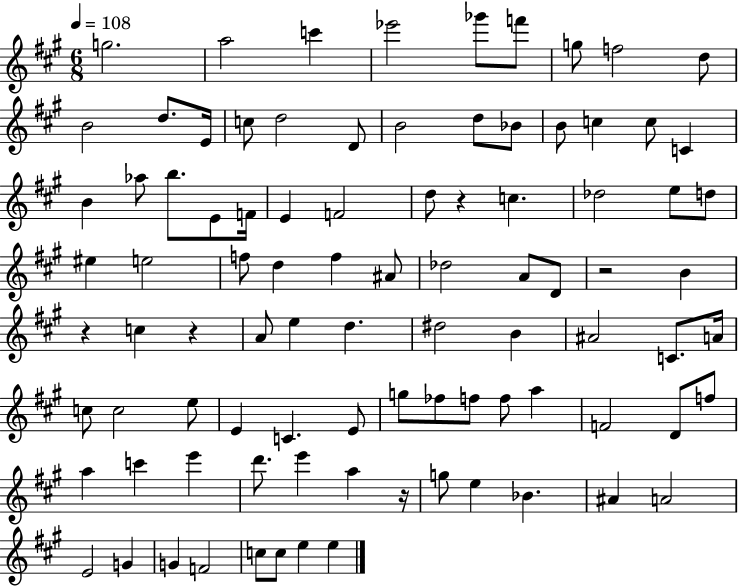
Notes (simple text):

G5/h. A5/h C6/q Eb6/h Gb6/e F6/e G5/e F5/h D5/e B4/h D5/e. E4/s C5/e D5/h D4/e B4/h D5/e Bb4/e B4/e C5/q C5/e C4/q B4/q Ab5/e B5/e. E4/e F4/s E4/q F4/h D5/e R/q C5/q. Db5/h E5/e D5/e E#5/q E5/h F5/e D5/q F5/q A#4/e Db5/h A4/e D4/e R/h B4/q R/q C5/q R/q A4/e E5/q D5/q. D#5/h B4/q A#4/h C4/e. A4/s C5/e C5/h E5/e E4/q C4/q. E4/e G5/e Fb5/e F5/e F5/e A5/q F4/h D4/e F5/e A5/q C6/q E6/q D6/e. E6/q A5/q R/s G5/e E5/q Bb4/q. A#4/q A4/h E4/h G4/q G4/q F4/h C5/e C5/e E5/q E5/q